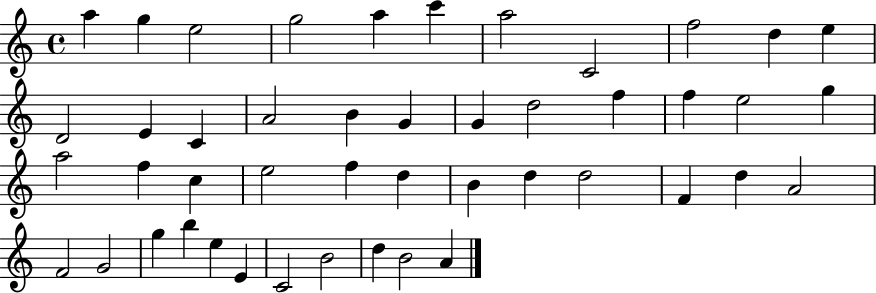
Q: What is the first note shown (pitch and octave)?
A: A5